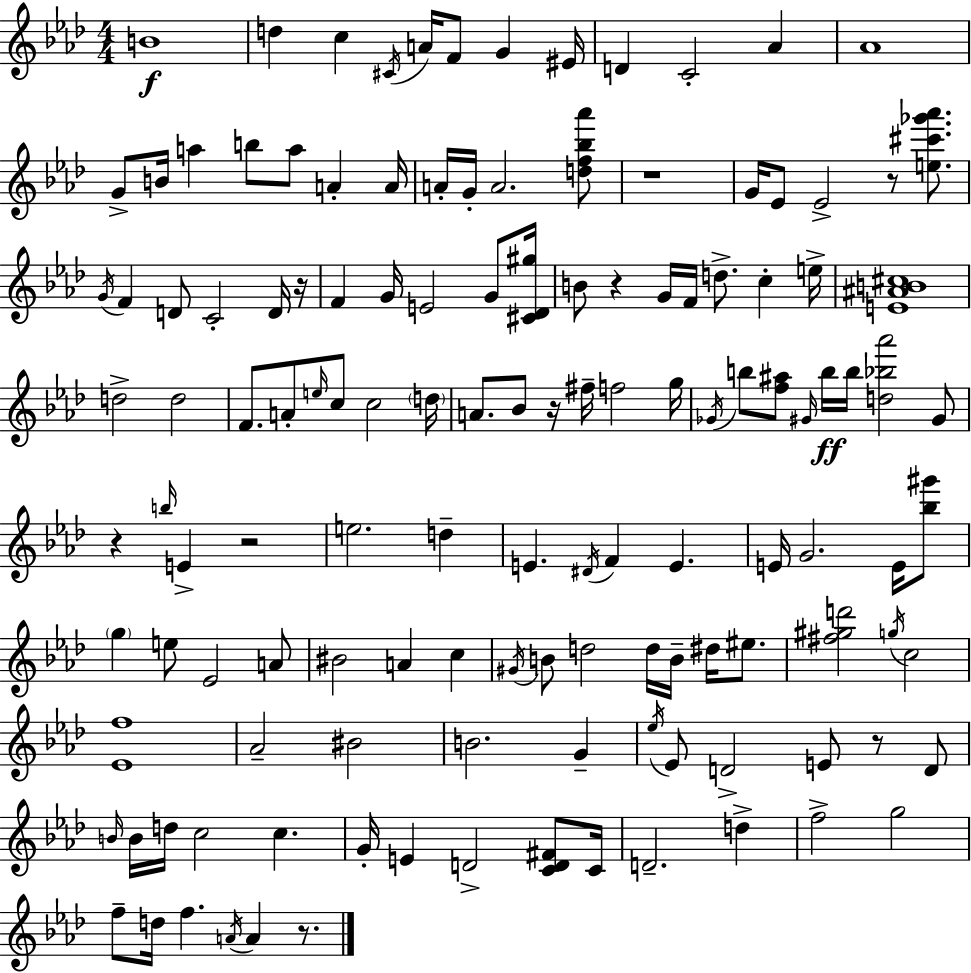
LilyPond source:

{
  \clef treble
  \numericTimeSignature
  \time 4/4
  \key f \minor
  b'1\f | d''4 c''4 \acciaccatura { cis'16 } a'16 f'8 g'4 eis'16 | d'4 c'2-. aes'4 | aes'1 | \break g'8-> b'16 a''4 b''8 a''8 a'4-. a'16 | a'16-. g'16-. a'2. <d'' f'' bes'' aes'''>8 | r1 | g'16 ees'8 ees'2-> r8 <e'' cis''' ges''' aes'''>8. | \break \acciaccatura { g'16 } f'4 d'8 c'2-. d'16 r16 | f'4 g'16 e'2 g'8 <cis' des' gis''>16 | b'8 r4 g'16 f'16 d''8.-> c''4-. e''16-> | <e' ais' b' cis''>1 | \break d''2-> d''2 | f'8. a'8-. \grace { e''16 } c''8 c''2 \parenthesize d''16 | a'8. bes'8 r16 fis''16-- f''2 g''16 | \acciaccatura { ges'16 } b''8 <f'' ais''>8 \grace { gis'16 } b''16\ff b''16 <d'' bes'' aes'''>2 gis'8 | \break r4 \grace { b''16 } e'4-> r2 | e''2. d''4-- | e'4. \acciaccatura { dis'16 } f'4 e'4. | e'16 g'2. e'16 <bes'' gis'''>8 | \break \parenthesize g''4 e''8 ees'2 a'8 | bis'2 a'4 c''4 | \acciaccatura { gis'16 } b'8 d''2 d''16 b'16-- dis''16 eis''8. | <fis'' gis'' d'''>2 \acciaccatura { g''16 } c''2 | \break <ees' f''>1 | aes'2-- bis'2 | b'2. g'4-- | \acciaccatura { ees''16 } ees'8 d'2-> e'8 r8 d'8 | \break \grace { b'16 } b'16 d''16 c''2 c''4. | g'16-. e'4 d'2-> <c' d' fis'>8 c'16 | d'2.-- d''4-> | f''2-> g''2 | \break f''8-- d''16 f''4. \acciaccatura { a'16 } a'4 r8. | \bar "|."
}